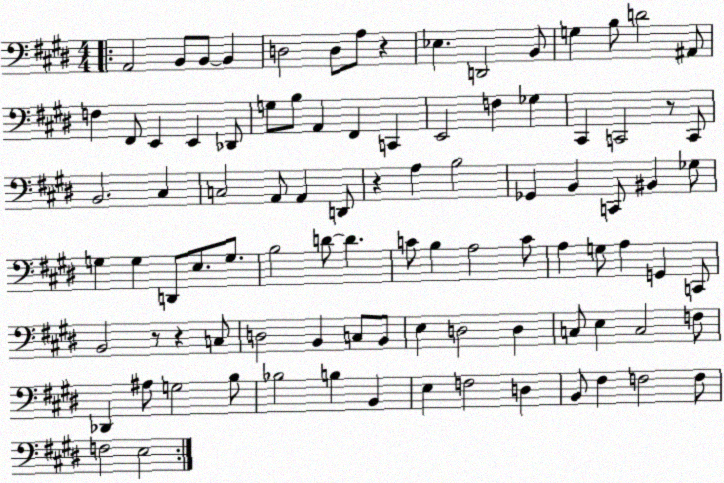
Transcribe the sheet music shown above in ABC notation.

X:1
T:
M:4/4
L:1/8
K:E clef=bass
|: A,,4 B,, B,,- B,,2 | =D,4 =D, A, z2 | _E,3 =D,,4 B,, | =G,2 B, =D4 ^A,, |
=F,2 ^F,, E,,2 E,,2 _D,, | =G, B, A,,2 F,,2 =C,,2 | E,,4 =F,2 _G,2 | C,,2 =C,,4 z =C,, |
B,,6 C,2 | =C,4 A,, A,,2 =D,, | z2 A,2 B,4 | _G,,2 B,,2 =C,, ^B,,2 _G, |
=G,2 =G,2 =D,, E,3/2 =G,3/2 | B,4 =D- =D3 | =C B,2 A,4 =C | A,2 =G, A,2 =G,,2 =C,, |
B,,4 z z2 =C, | =D,4 B,,2 =C, B,, | E,2 =D,4 =D,2 | =C, E,2 =C,4 =F, |
_D,,2 ^A, =G,4 B, | _B,4 =B,2 =B,,2 | E,2 =F,4 =D,2 | B,, F,2 =F,4 =F, |
=F,4 E,4 :|